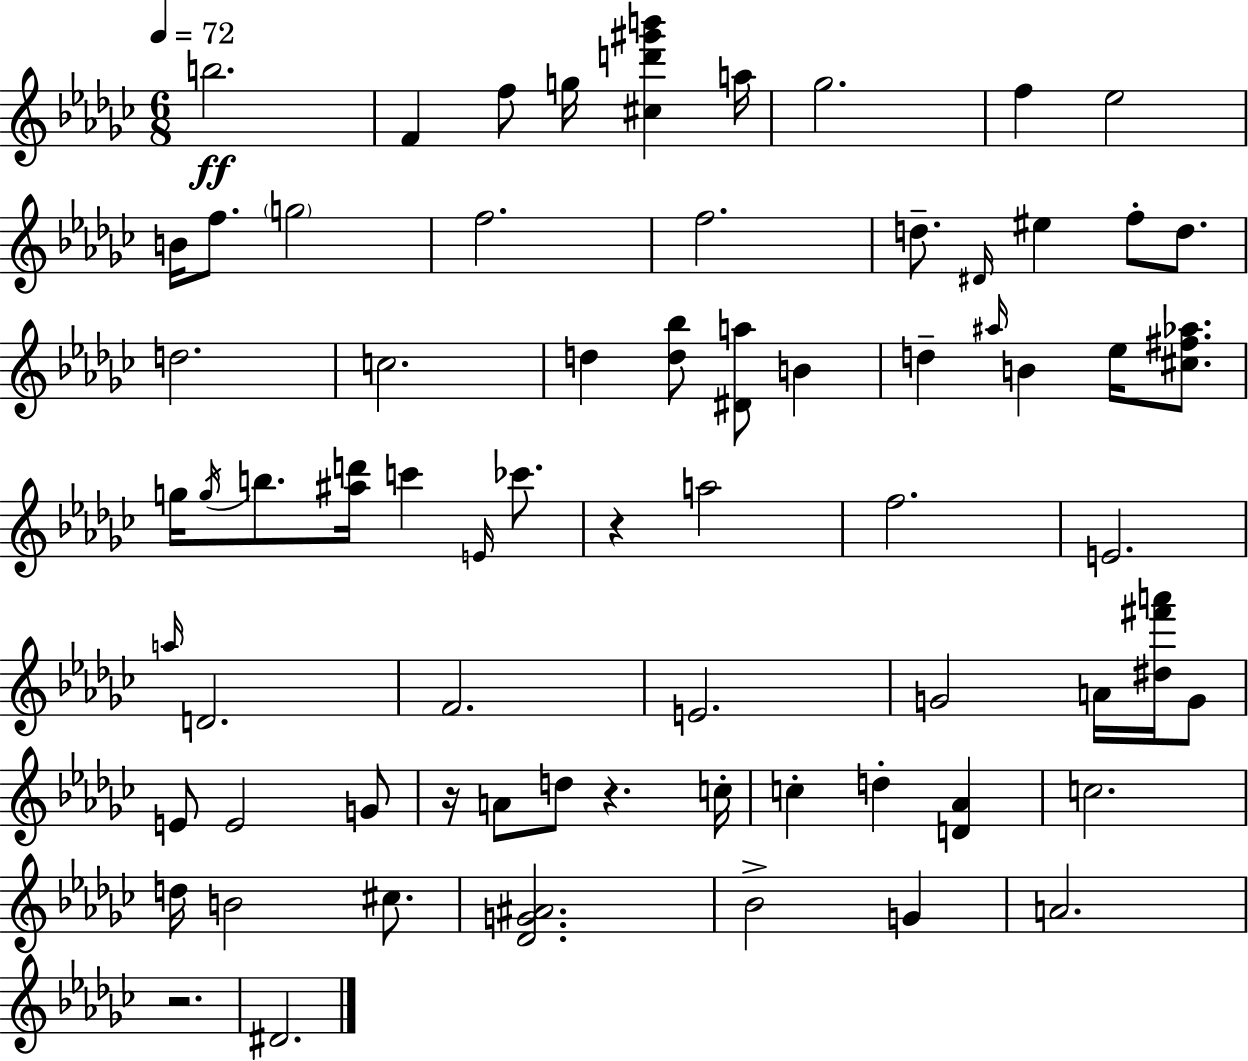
X:1
T:
M:6/8
L:1/8
Q:1/4=72
K:Ebm
!ff!=b6 | F2 f =g/2 [^c=d'^g'=b']2 =a/2 | g6 | f2 e4 |
=B/2 f3/2 =g4 | f6 | f6 | !tenuto!=d3/2 {^D/2} ^e2 .f =d3/2 |
=d6 | =c6 | =d2 [=db] [^D=a] =B2 | !tenuto!=d2 {^a/2} =B2 e/2 [^c^f_a]3/2 |
=g/2 {/=g/2} =b3/2 [^a=d']/2 =c'2 {=E/2} _c'3/2 | z2 =a4 | f6 | =E6 |
{=a/2} =D6 | F6 | =E6 | =G4 =A/2 [^d^f'=a']/2 =G |
=E =E4 =G | z/2 =A =d z3 .=c/2 | .=c2 .=d2 [=DA]2 | =c6 |
=d/2 =B4 ^c3/2 | [D=G^A]6 | !accent!B4 =G2 | =A6 |
z6 | ^D6 |]